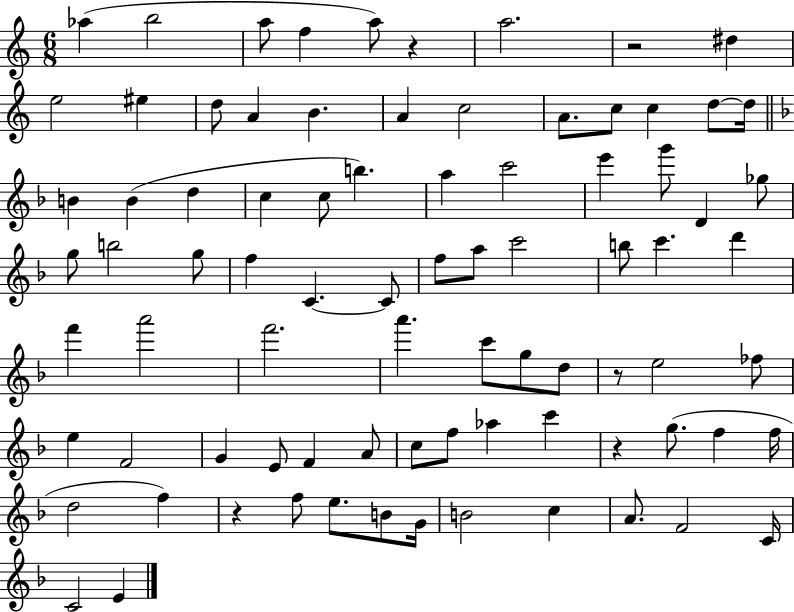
Ab5/q B5/h A5/e F5/q A5/e R/q A5/h. R/h D#5/q E5/h E#5/q D5/e A4/q B4/q. A4/q C5/h A4/e. C5/e C5/q D5/e D5/s B4/q B4/q D5/q C5/q C5/e B5/q. A5/q C6/h E6/q G6/e D4/q Gb5/e G5/e B5/h G5/e F5/q C4/q. C4/e F5/e A5/e C6/h B5/e C6/q. D6/q F6/q A6/h F6/h. A6/q. C6/e G5/e D5/e R/e E5/h Fb5/e E5/q F4/h G4/q E4/e F4/q A4/e C5/e F5/e Ab5/q C6/q R/q G5/e. F5/q F5/s D5/h F5/q R/q F5/e E5/e. B4/e G4/s B4/h C5/q A4/e. F4/h C4/s C4/h E4/q